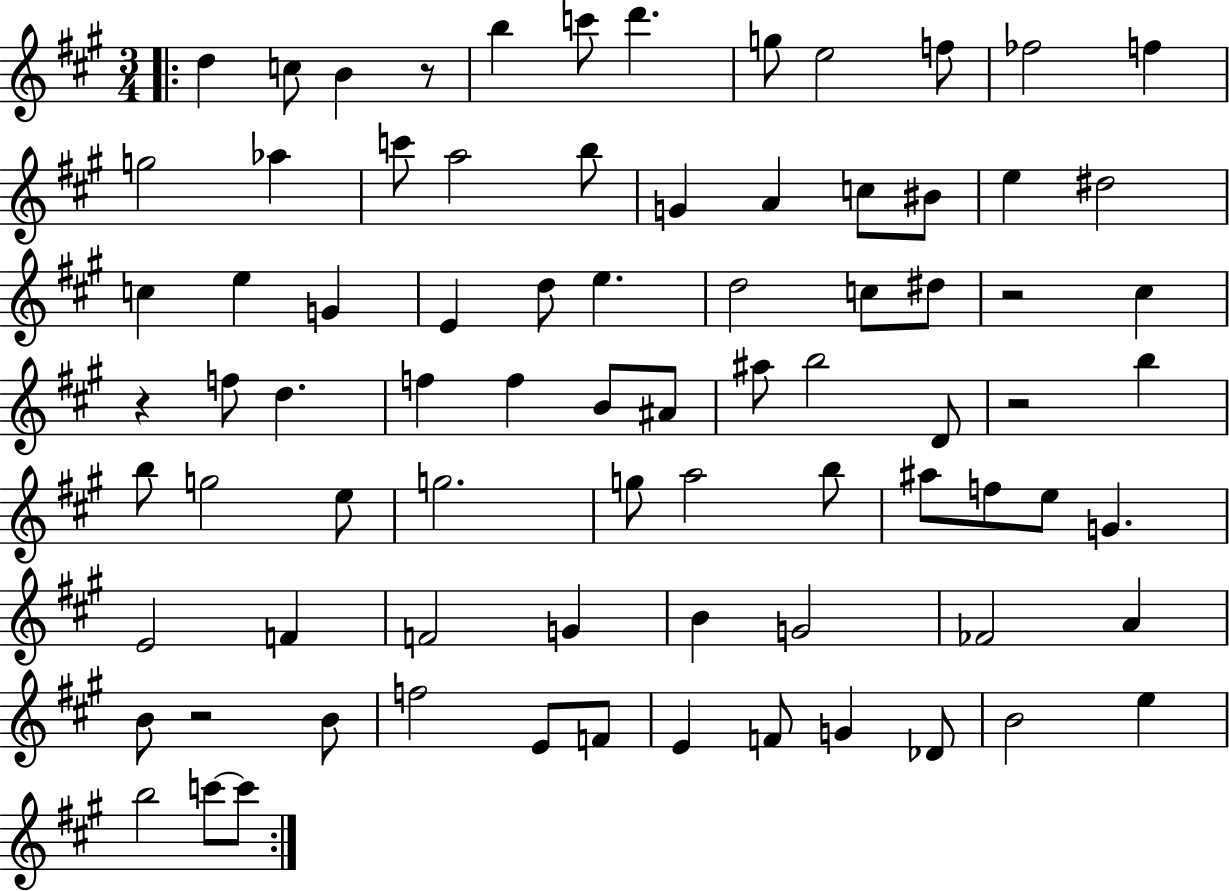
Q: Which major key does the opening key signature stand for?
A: A major